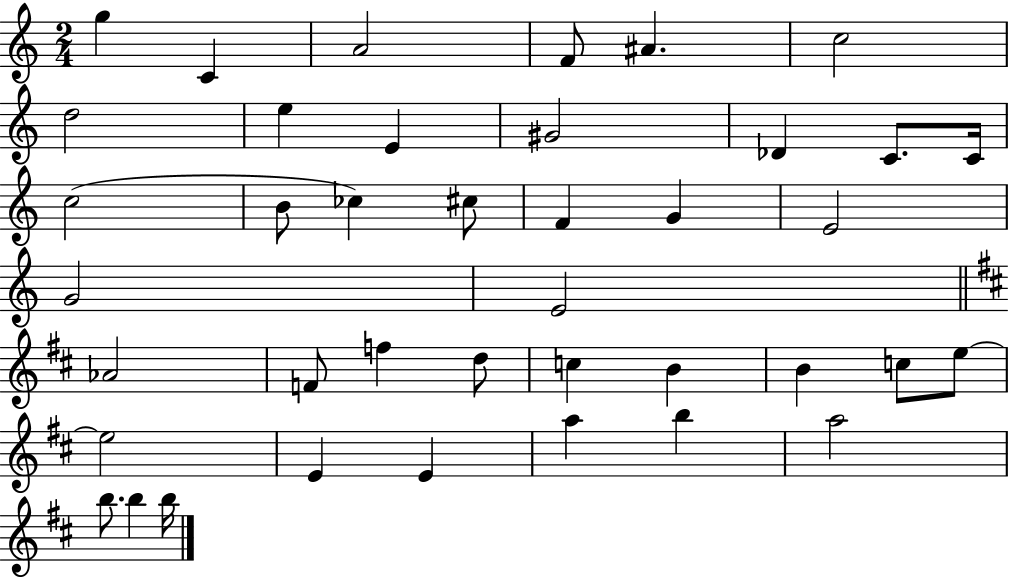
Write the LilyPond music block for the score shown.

{
  \clef treble
  \numericTimeSignature
  \time 2/4
  \key c \major
  g''4 c'4 | a'2 | f'8 ais'4. | c''2 | \break d''2 | e''4 e'4 | gis'2 | des'4 c'8. c'16 | \break c''2( | b'8 ces''4) cis''8 | f'4 g'4 | e'2 | \break g'2 | e'2 | \bar "||" \break \key d \major aes'2 | f'8 f''4 d''8 | c''4 b'4 | b'4 c''8 e''8~ | \break e''2 | e'4 e'4 | a''4 b''4 | a''2 | \break b''8. b''4 b''16 | \bar "|."
}